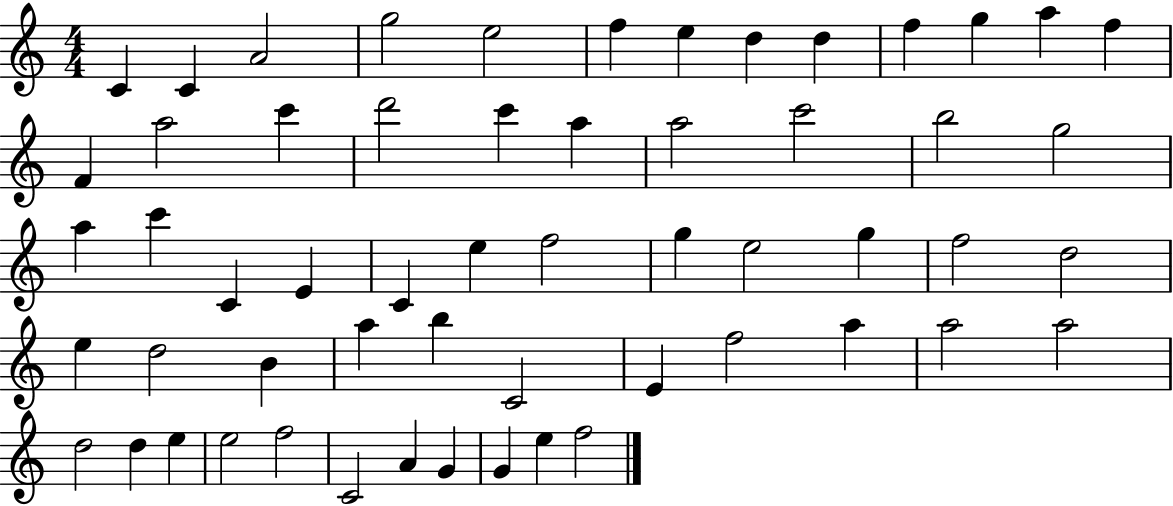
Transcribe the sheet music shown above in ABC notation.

X:1
T:
M:4/4
L:1/8
K:C
C2 C2 A4 | g4 e4 | f2 e2 d2 d2 | f2 g2 a2 f2 |
F2 a4 c'2 | d'4 c'2 a2 | a4 c'4 | b4 g4 |
a2 c'2 C2 E2 | C2 e2 f4 | g2 e4 g2 | f4 d4 |
e2 d4 B2 | a2 b2 C4 | E2 f4 a2 | a4 a4 |
d4 d2 e2 | e4 f4 | C4 A2 G2 | G2 e2 f4 |]